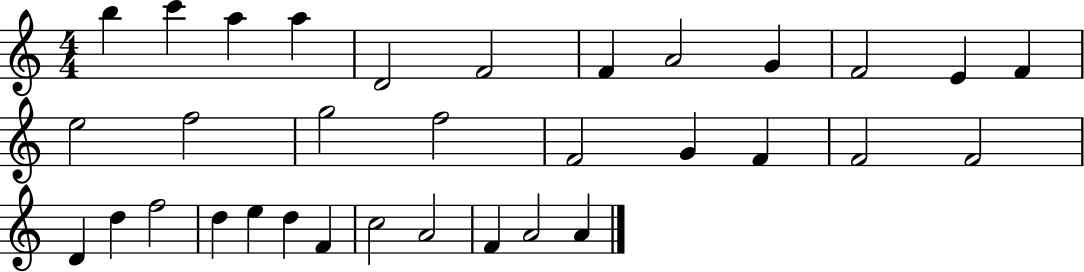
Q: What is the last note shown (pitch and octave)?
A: A4